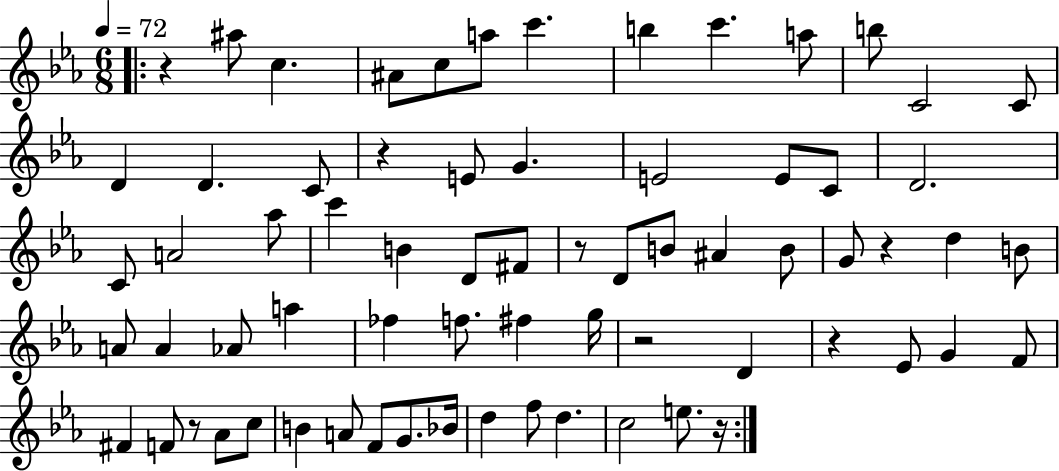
{
  \clef treble
  \numericTimeSignature
  \time 6/8
  \key ees \major
  \tempo 4 = 72
  \repeat volta 2 { \bar ".|:" r4 ais''8 c''4. | ais'8 c''8 a''8 c'''4. | b''4 c'''4. a''8 | b''8 c'2 c'8 | \break d'4 d'4. c'8 | r4 e'8 g'4. | e'2 e'8 c'8 | d'2. | \break c'8 a'2 aes''8 | c'''4 b'4 d'8 fis'8 | r8 d'8 b'8 ais'4 b'8 | g'8 r4 d''4 b'8 | \break a'8 a'4 aes'8 a''4 | fes''4 f''8. fis''4 g''16 | r2 d'4 | r4 ees'8 g'4 f'8 | \break fis'4 f'8 r8 aes'8 c''8 | b'4 a'8 f'8 g'8. bes'16 | d''4 f''8 d''4. | c''2 e''8. r16 | \break }
}